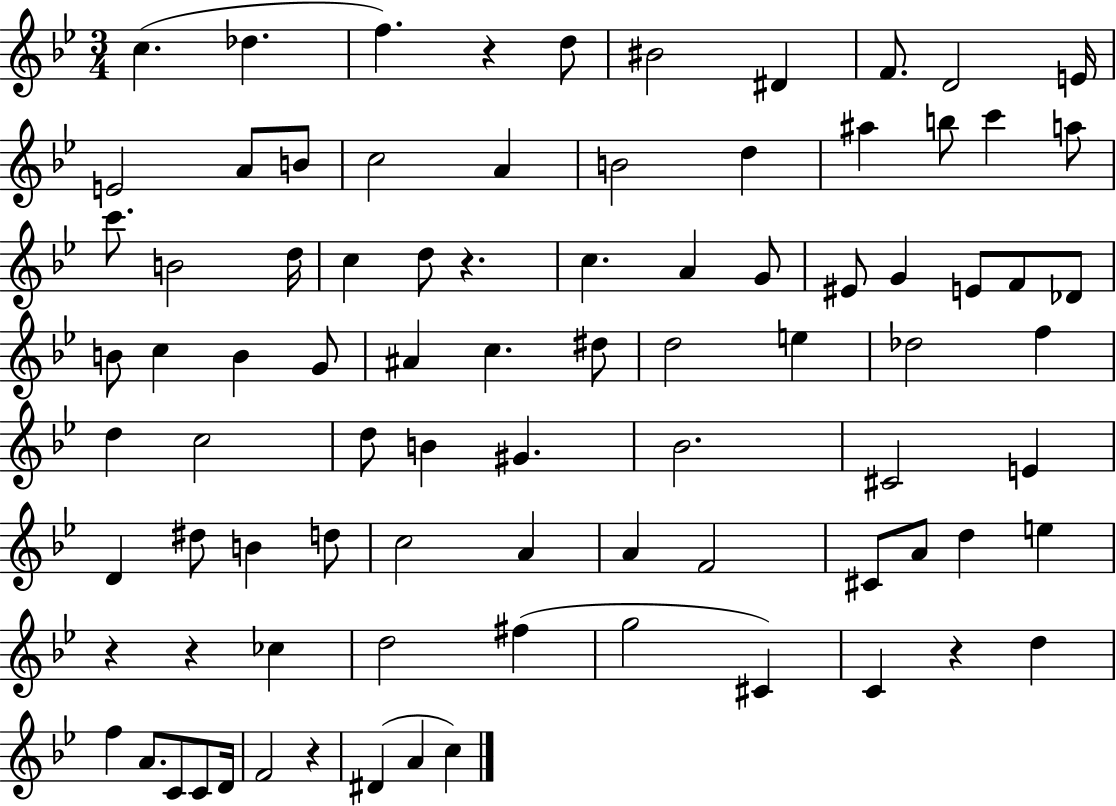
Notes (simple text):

C5/q. Db5/q. F5/q. R/q D5/e B#4/h D#4/q F4/e. D4/h E4/s E4/h A4/e B4/e C5/h A4/q B4/h D5/q A#5/q B5/e C6/q A5/e C6/e. B4/h D5/s C5/q D5/e R/q. C5/q. A4/q G4/e E#4/e G4/q E4/e F4/e Db4/e B4/e C5/q B4/q G4/e A#4/q C5/q. D#5/e D5/h E5/q Db5/h F5/q D5/q C5/h D5/e B4/q G#4/q. Bb4/h. C#4/h E4/q D4/q D#5/e B4/q D5/e C5/h A4/q A4/q F4/h C#4/e A4/e D5/q E5/q R/q R/q Cb5/q D5/h F#5/q G5/h C#4/q C4/q R/q D5/q F5/q A4/e. C4/e C4/e D4/s F4/h R/q D#4/q A4/q C5/q